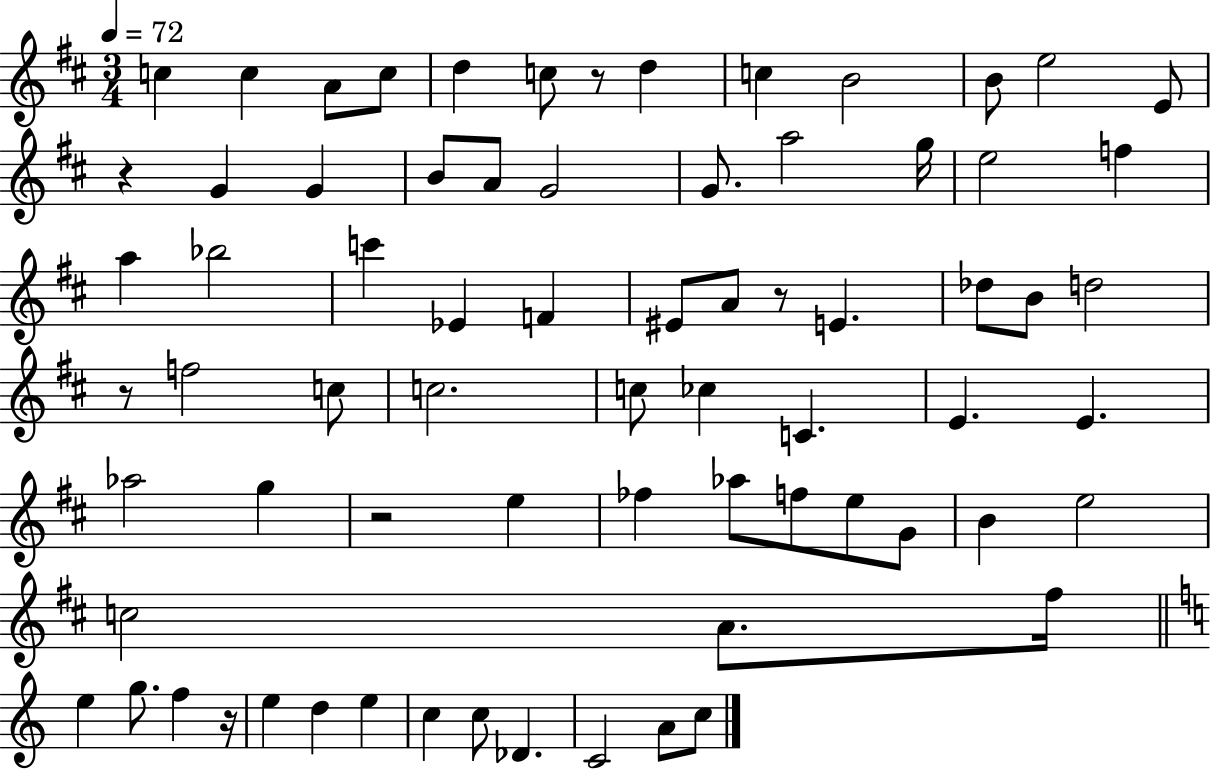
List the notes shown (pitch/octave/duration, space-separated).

C5/q C5/q A4/e C5/e D5/q C5/e R/e D5/q C5/q B4/h B4/e E5/h E4/e R/q G4/q G4/q B4/e A4/e G4/h G4/e. A5/h G5/s E5/h F5/q A5/q Bb5/h C6/q Eb4/q F4/q E#4/e A4/e R/e E4/q. Db5/e B4/e D5/h R/e F5/h C5/e C5/h. C5/e Cb5/q C4/q. E4/q. E4/q. Ab5/h G5/q R/h E5/q Fb5/q Ab5/e F5/e E5/e G4/e B4/q E5/h C5/h A4/e. F#5/s E5/q G5/e. F5/q R/s E5/q D5/q E5/q C5/q C5/e Db4/q. C4/h A4/e C5/e